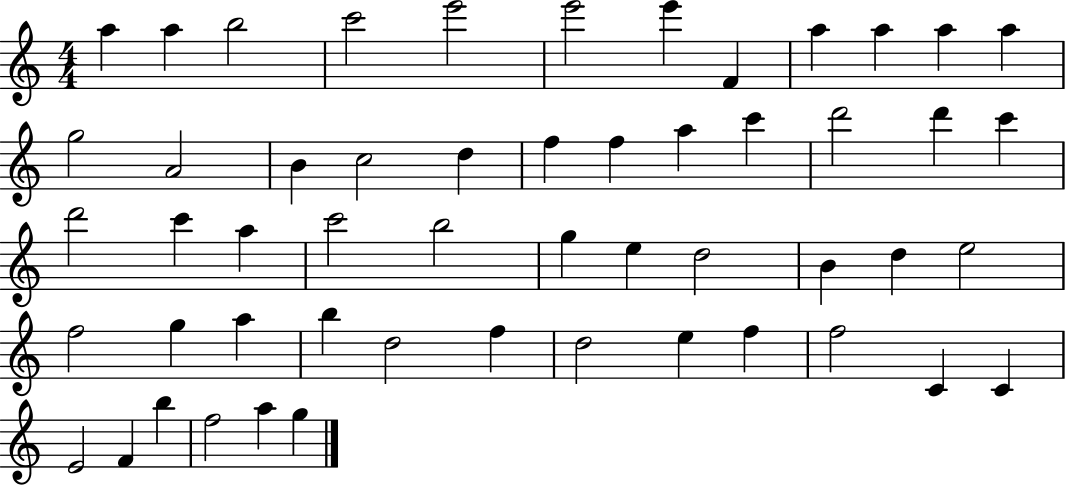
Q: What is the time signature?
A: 4/4